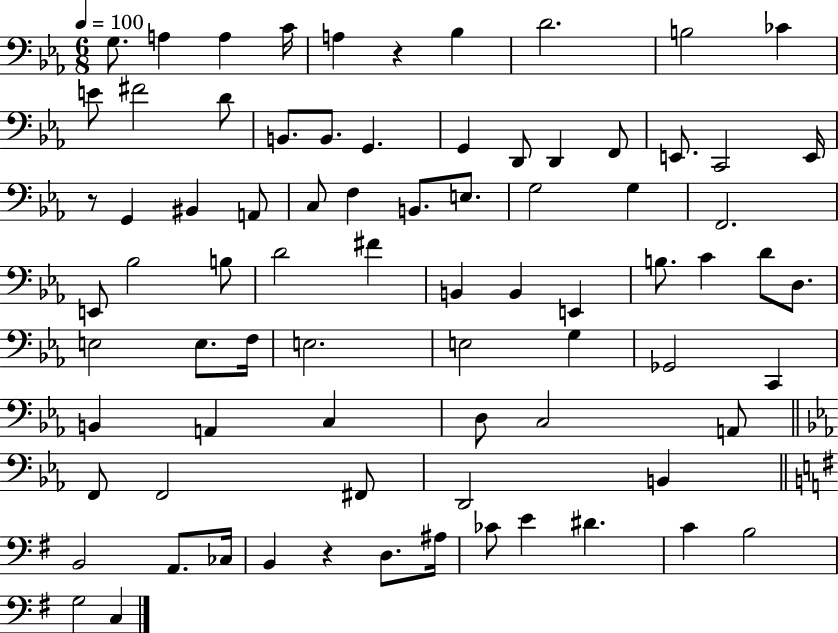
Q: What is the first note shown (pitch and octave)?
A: G3